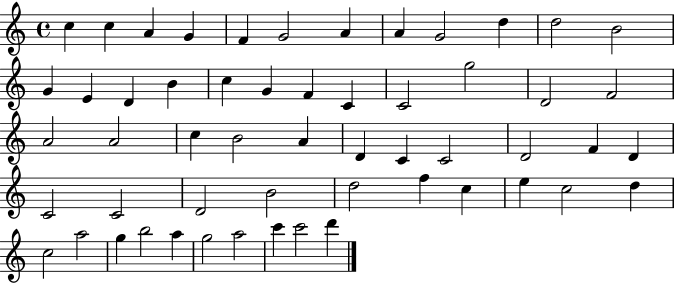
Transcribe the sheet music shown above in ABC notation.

X:1
T:
M:C
L:1/8
K:C
c2 c2 A2 G2 | F2 G4 A2 | A2 G4 d2 | d4 B4 |
G2 E2 D2 B2 | c2 G2 F2 C2 | C4 g4 | D4 F4 |
A4 A4 | c2 B4 A2 | D2 C2 C4 | D4 F2 D2 |
C4 C4 | D4 B4 | d4 f2 c2 | e2 c4 d2 |
c4 a4 | g2 b4 a2 | g4 a4 | c'2 c'4 d'2 |]